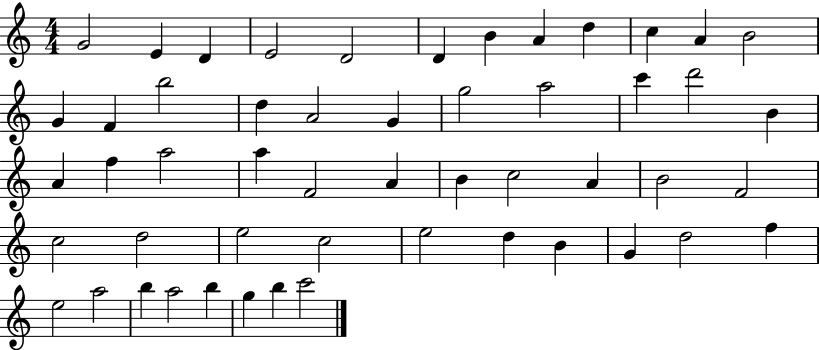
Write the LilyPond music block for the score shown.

{
  \clef treble
  \numericTimeSignature
  \time 4/4
  \key c \major
  g'2 e'4 d'4 | e'2 d'2 | d'4 b'4 a'4 d''4 | c''4 a'4 b'2 | \break g'4 f'4 b''2 | d''4 a'2 g'4 | g''2 a''2 | c'''4 d'''2 b'4 | \break a'4 f''4 a''2 | a''4 f'2 a'4 | b'4 c''2 a'4 | b'2 f'2 | \break c''2 d''2 | e''2 c''2 | e''2 d''4 b'4 | g'4 d''2 f''4 | \break e''2 a''2 | b''4 a''2 b''4 | g''4 b''4 c'''2 | \bar "|."
}